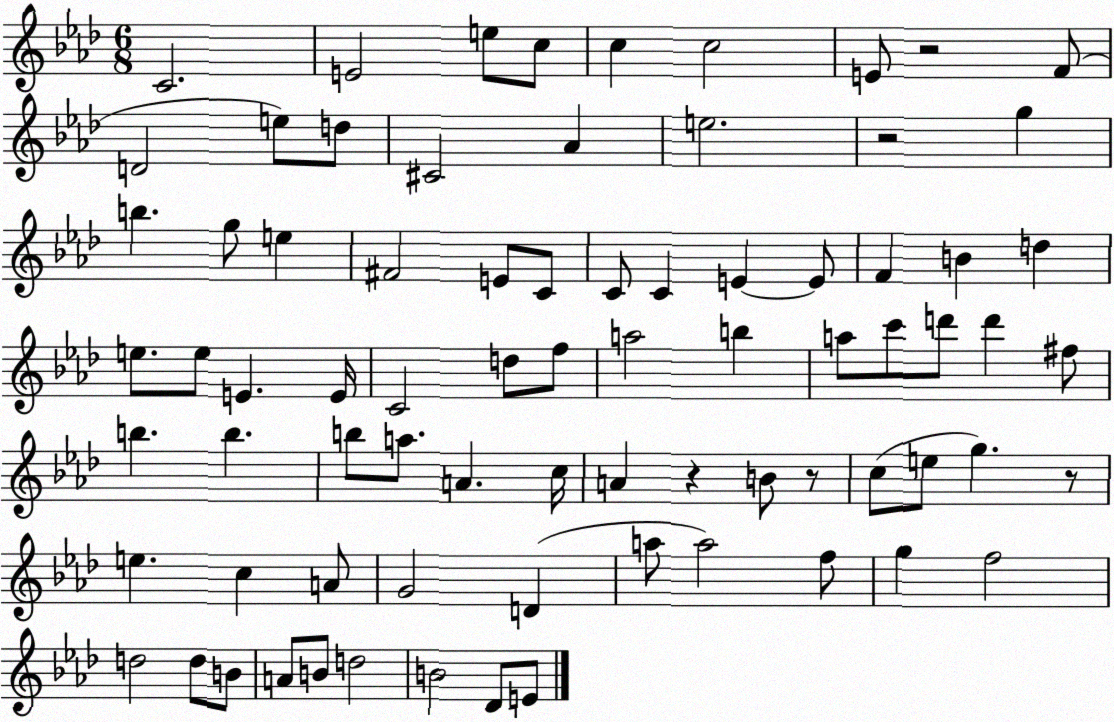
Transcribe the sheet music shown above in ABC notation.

X:1
T:
M:6/8
L:1/8
K:Ab
C6 | =E4 =e c | c2 c4 | =E z4 (F |
=D4 =e) =d | ^C4 A2 | =e6 | z4 g2 |
=b3 g =e2 | ^F4 =E C | C C2 =E2- =E | F2 =B2 =d2 |
=e3/2 =e =E3 =E/2 | C4 =d f | =a4 =b2 | =a c' =d' =d'2 ^f |
=b3 =b3 | =b =a3/2 =A3 c/2 | =A2 z2 =B z | (c =e g3) z |
=e3 c2 =A | G4 (=D2 | =a =a4) f | g2 f4 |
=d4 =d =B | =A =B =d4 | =B4 D =E |]